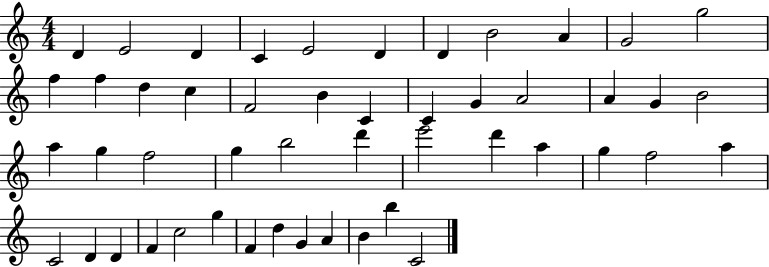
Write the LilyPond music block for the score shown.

{
  \clef treble
  \numericTimeSignature
  \time 4/4
  \key c \major
  d'4 e'2 d'4 | c'4 e'2 d'4 | d'4 b'2 a'4 | g'2 g''2 | \break f''4 f''4 d''4 c''4 | f'2 b'4 c'4 | c'4 g'4 a'2 | a'4 g'4 b'2 | \break a''4 g''4 f''2 | g''4 b''2 d'''4 | e'''2 d'''4 a''4 | g''4 f''2 a''4 | \break c'2 d'4 d'4 | f'4 c''2 g''4 | f'4 d''4 g'4 a'4 | b'4 b''4 c'2 | \break \bar "|."
}